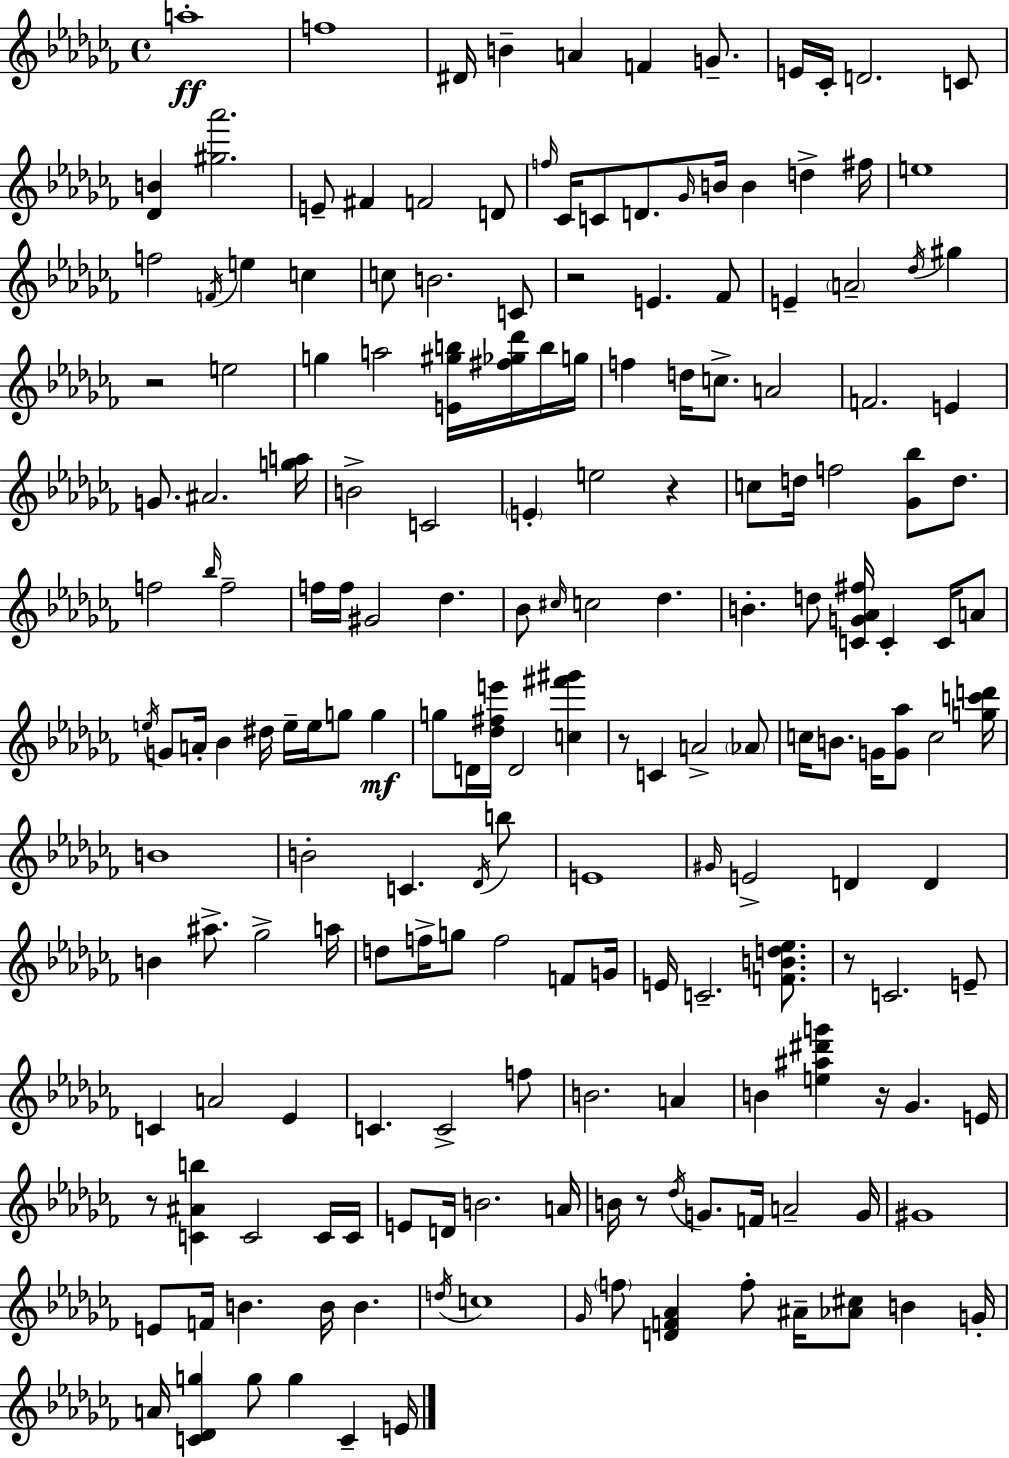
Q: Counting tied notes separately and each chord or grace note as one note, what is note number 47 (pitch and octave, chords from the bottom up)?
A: G5